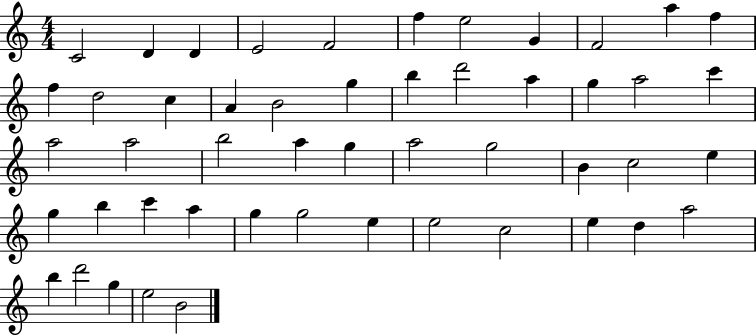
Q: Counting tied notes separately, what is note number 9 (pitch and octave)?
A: F4